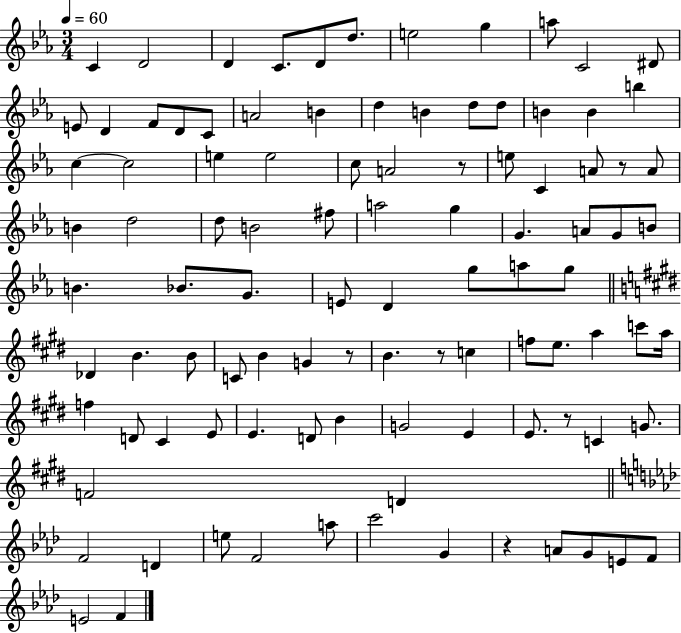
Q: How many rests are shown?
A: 6